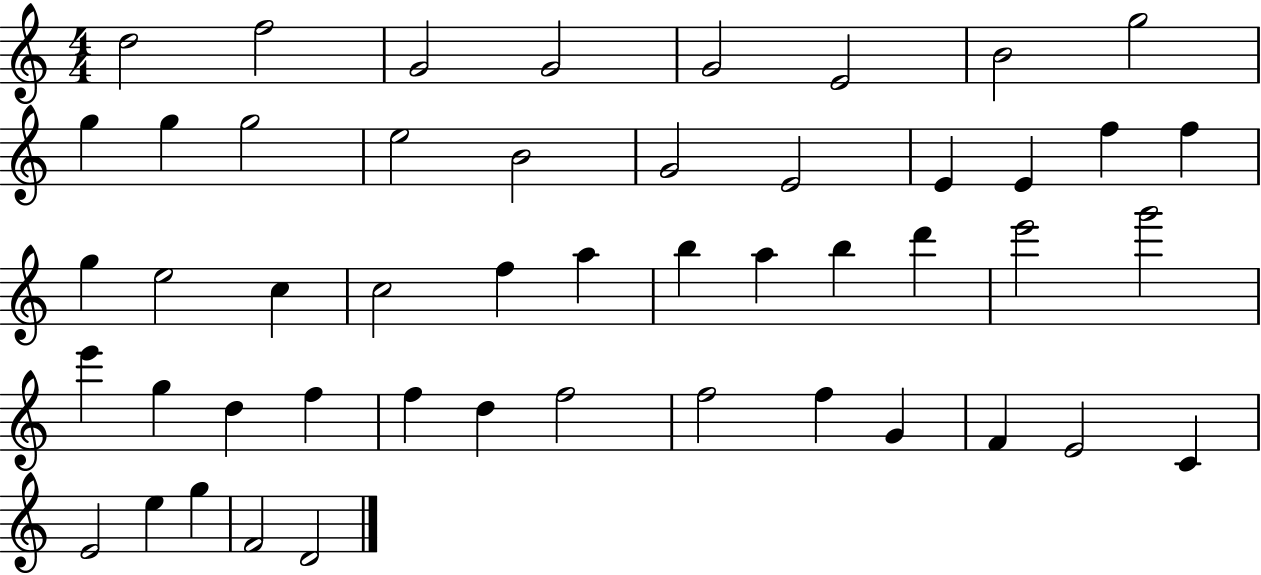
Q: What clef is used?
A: treble